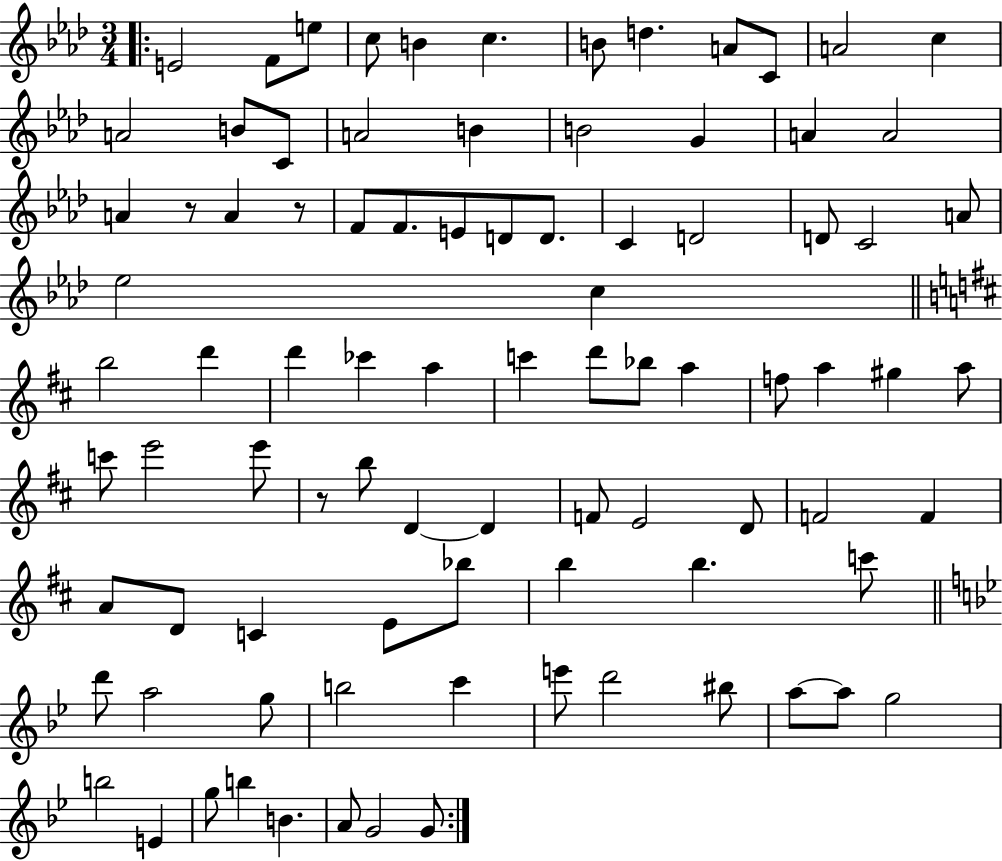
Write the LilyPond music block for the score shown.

{
  \clef treble
  \numericTimeSignature
  \time 3/4
  \key aes \major
  \repeat volta 2 { \bar ".|:" e'2 f'8 e''8 | c''8 b'4 c''4. | b'8 d''4. a'8 c'8 | a'2 c''4 | \break a'2 b'8 c'8 | a'2 b'4 | b'2 g'4 | a'4 a'2 | \break a'4 r8 a'4 r8 | f'8 f'8. e'8 d'8 d'8. | c'4 d'2 | d'8 c'2 a'8 | \break ees''2 c''4 | \bar "||" \break \key b \minor b''2 d'''4 | d'''4 ces'''4 a''4 | c'''4 d'''8 bes''8 a''4 | f''8 a''4 gis''4 a''8 | \break c'''8 e'''2 e'''8 | r8 b''8 d'4~ d'4 | f'8 e'2 d'8 | f'2 f'4 | \break a'8 d'8 c'4 e'8 bes''8 | b''4 b''4. c'''8 | \bar "||" \break \key bes \major d'''8 a''2 g''8 | b''2 c'''4 | e'''8 d'''2 bis''8 | a''8~ a''8 g''2 | \break b''2 e'4 | g''8 b''4 b'4. | a'8 g'2 g'8 | }
}